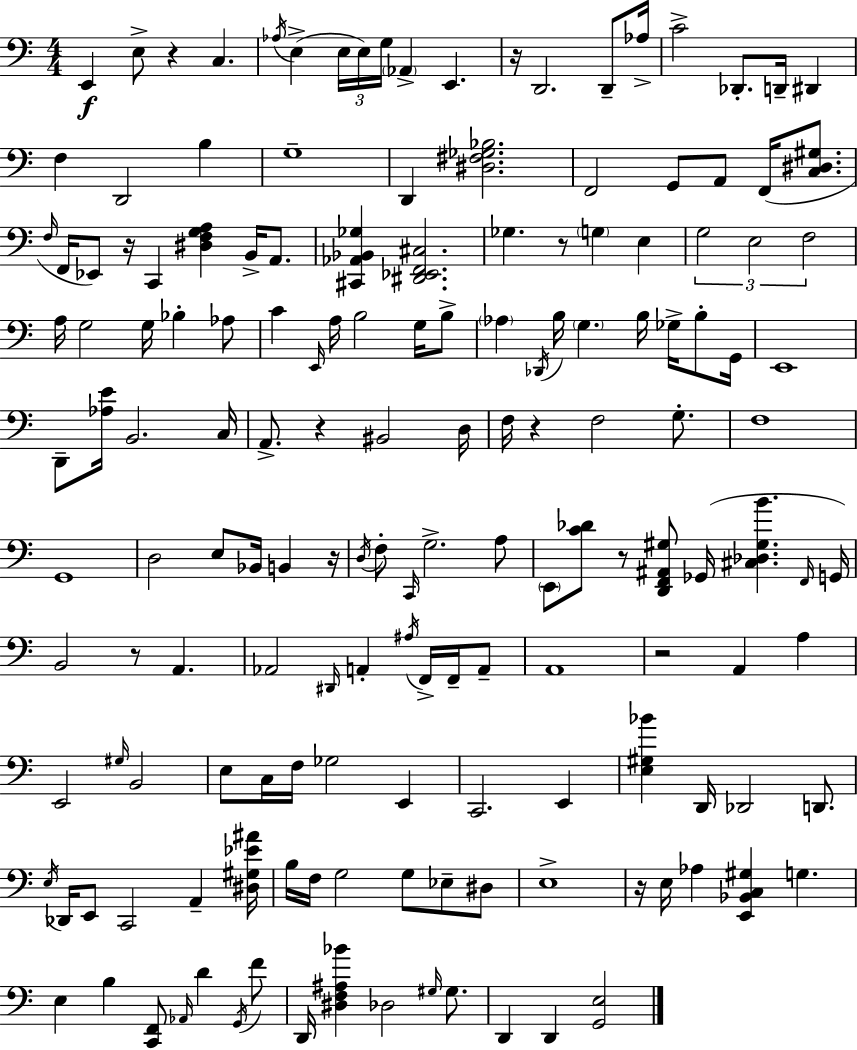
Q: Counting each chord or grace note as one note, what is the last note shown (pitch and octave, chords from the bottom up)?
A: [G2,E3]